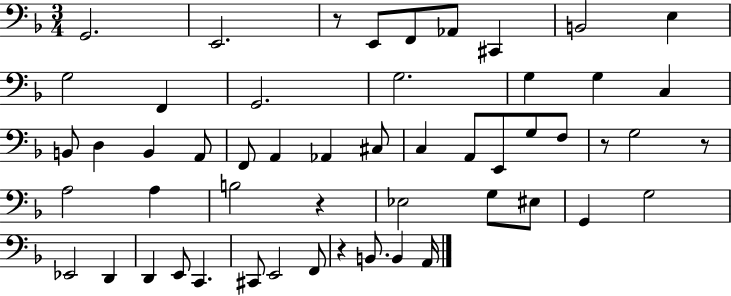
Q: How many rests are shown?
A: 5